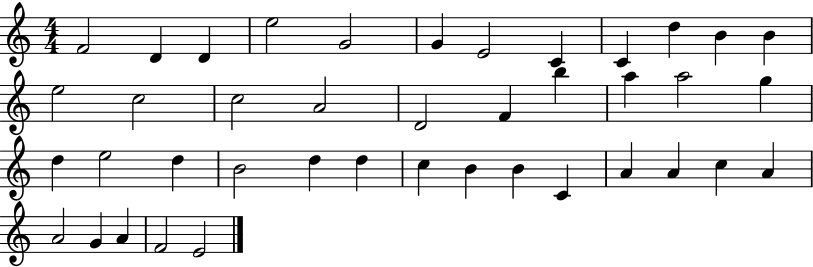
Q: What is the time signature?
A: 4/4